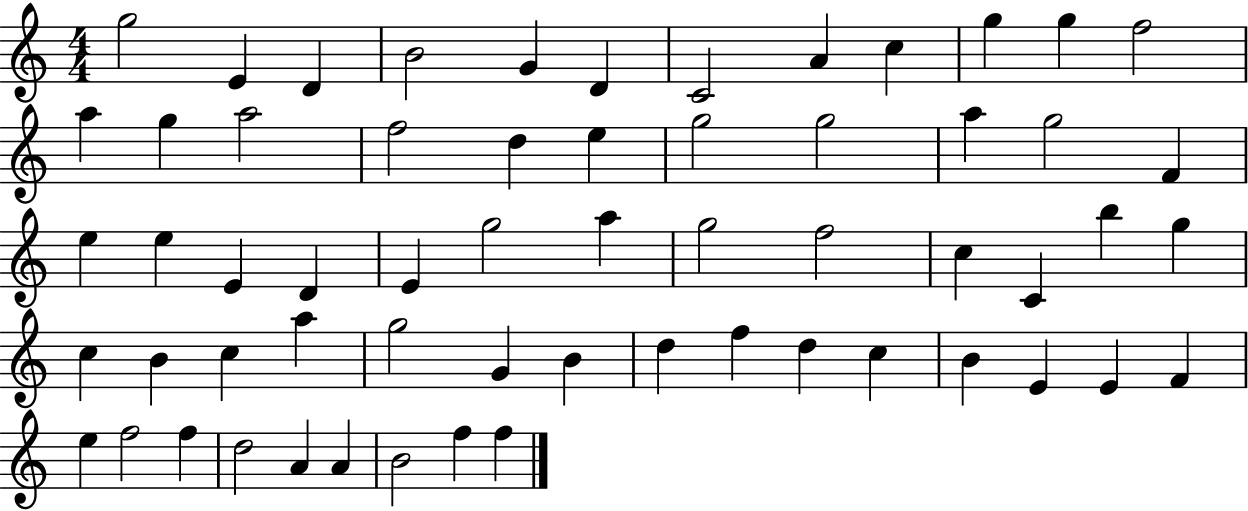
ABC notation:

X:1
T:
M:4/4
L:1/8
K:C
g4 E2 D2 | B4 G2 D2 | C4 A2 c2 | g2 g2 f4 |
a2 g2 a4 | f4 d2 e2 | g4 g4 | a2 g4 F2 |
e2 e2 E2 D2 | E2 g4 a2 | g4 f4 | c2 C2 b2 g2 |
c2 B2 c2 a2 | g4 G2 B2 | d2 f2 d2 c2 | B2 E2 E2 F2 |
e2 f4 f2 | d4 A2 A2 | B4 f2 f2 |]